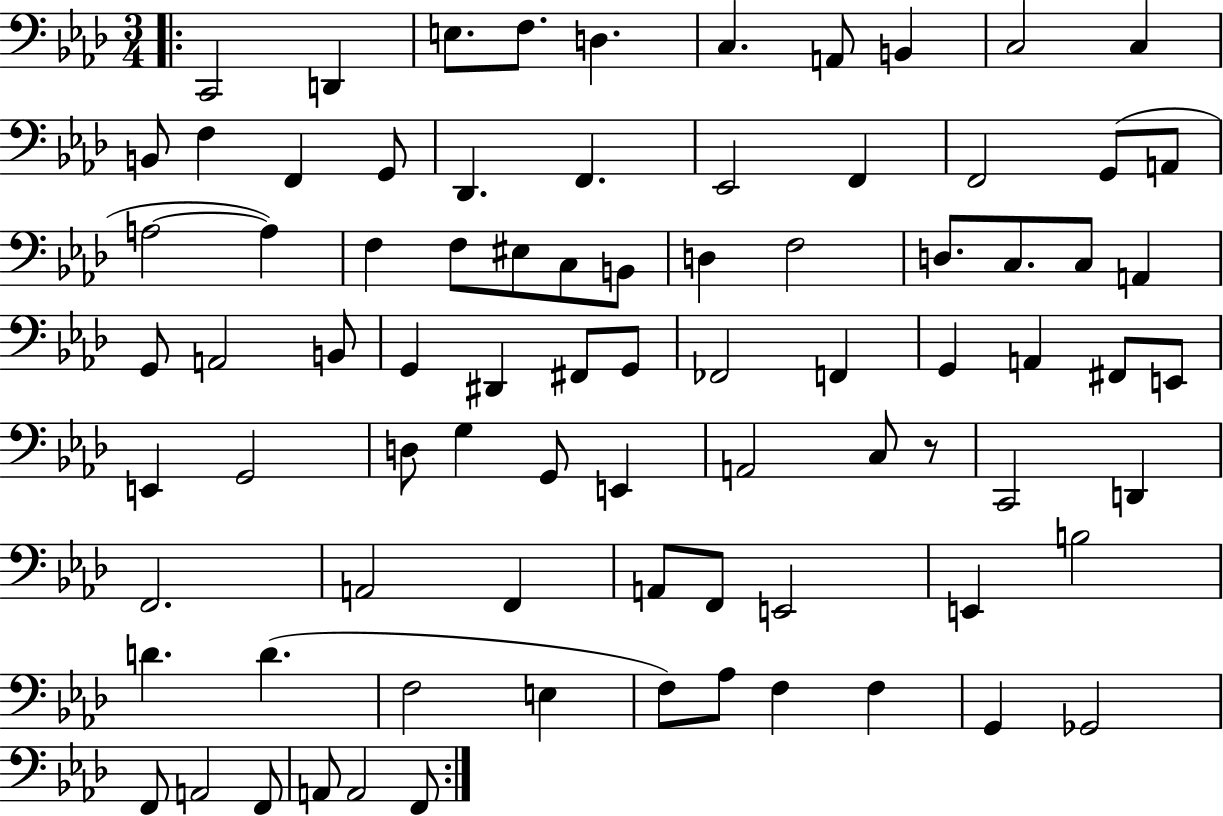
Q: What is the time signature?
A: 3/4